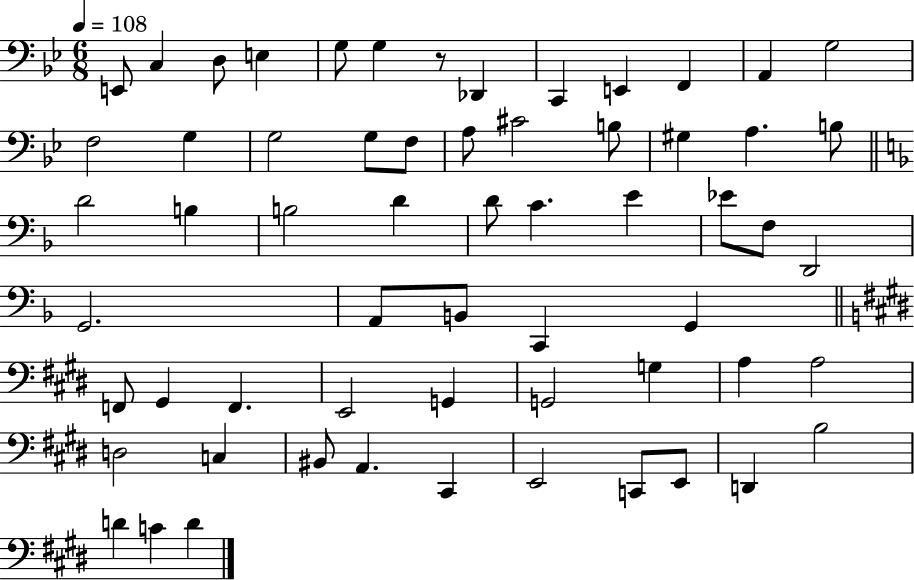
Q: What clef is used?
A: bass